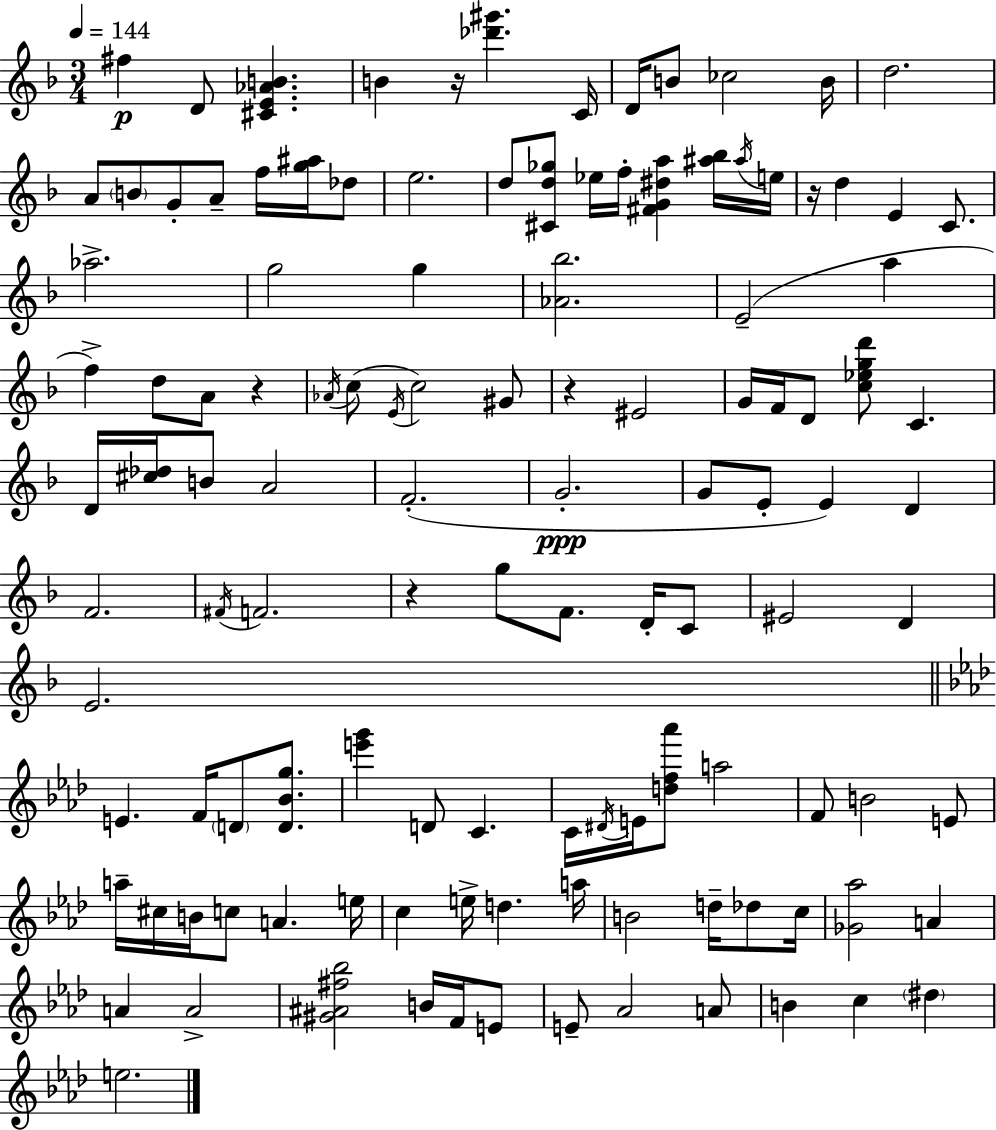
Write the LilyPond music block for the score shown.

{
  \clef treble
  \numericTimeSignature
  \time 3/4
  \key d \minor
  \tempo 4 = 144
  fis''4\p d'8 <cis' e' aes' b'>4. | b'4 r16 <des''' gis'''>4. c'16 | d'16 b'8 ces''2 b'16 | d''2. | \break a'8 \parenthesize b'8 g'8-. a'8-- f''16 <g'' ais''>16 des''8 | e''2. | d''8 <cis' d'' ges''>8 ees''16 f''16-. <fis' g' dis'' a''>4 <ais'' bes''>16 \acciaccatura { ais''16 } e''16 | r16 d''4 e'4 c'8. | \break aes''2.-> | g''2 g''4 | <aes' bes''>2. | e'2--( a''4 | \break f''4->) d''8 a'8 r4 | \acciaccatura { aes'16 } c''8( \acciaccatura { e'16 } c''2) gis'8 | r4 eis'2 | g'16 f'16 d'8 <c'' ees'' g'' d'''>8 c'4. | \break d'16 <cis'' des''>16 b'8 a'2 | f'2.-.( | g'2.-.\ppp | g'8 e'8-. e'4) d'4 | \break f'2. | \acciaccatura { fis'16 } f'2. | r4 g''8 f'8. d'16-. c'8 | eis'2 d'4 | \break e'2. | \bar "||" \break \key aes \major e'4. f'16 \parenthesize d'8 <d' bes' g''>8. | <e''' g'''>4 d'8 c'4. | c'16 \acciaccatura { dis'16 } e'16 <d'' f'' aes'''>8 a''2 | f'8 b'2 e'8 | \break a''16-- cis''16 b'16 c''8 a'4. e''16 | c''4 e''16-> d''4. a''16 | b'2 d''16-- des''8 c''16 | <ges' aes''>2 a'4 | \break a'4 a'2-> | <gis' ais' fis'' bes''>2 b'16 f'16 e'8 | e'8-- aes'2 a'8 | b'4 c''4 \parenthesize dis''4 | \break e''2. | \bar "|."
}